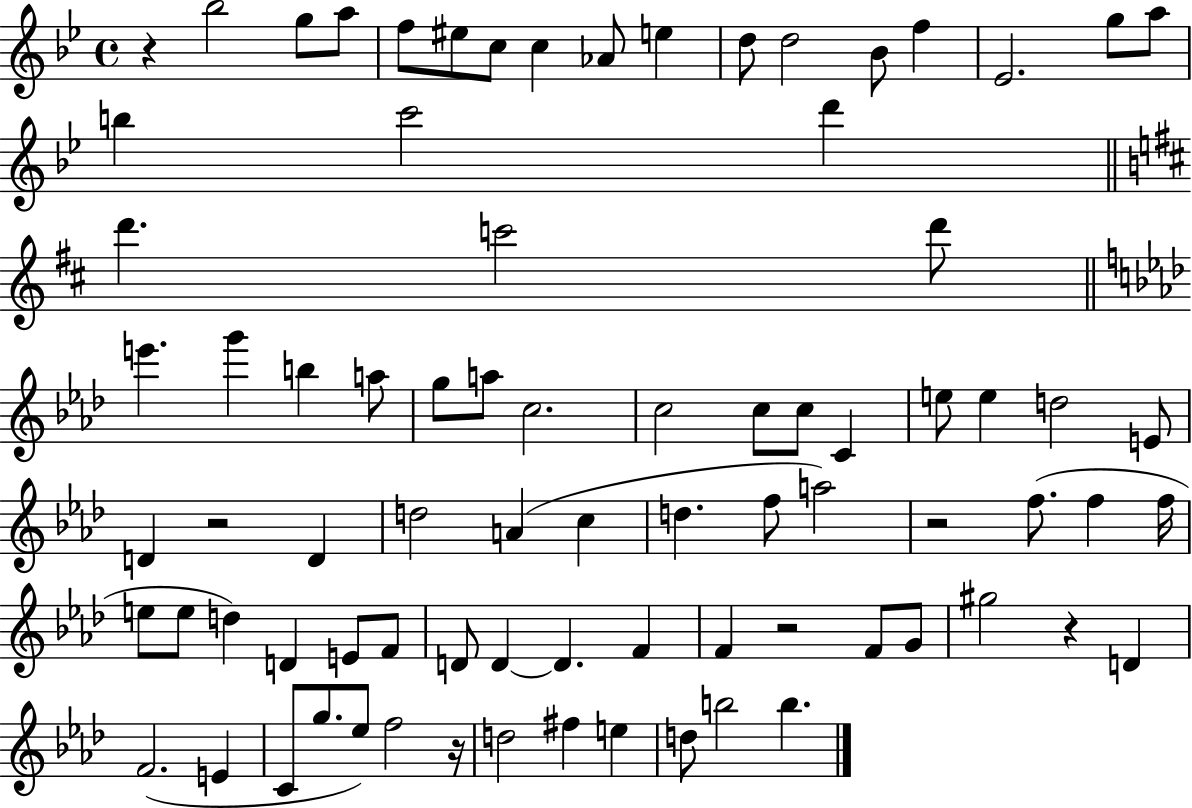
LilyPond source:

{
  \clef treble
  \time 4/4
  \defaultTimeSignature
  \key bes \major
  r4 bes''2 g''8 a''8 | f''8 eis''8 c''8 c''4 aes'8 e''4 | d''8 d''2 bes'8 f''4 | ees'2. g''8 a''8 | \break b''4 c'''2 d'''4 | \bar "||" \break \key d \major d'''4. c'''2 d'''8 | \bar "||" \break \key f \minor e'''4. g'''4 b''4 a''8 | g''8 a''8 c''2. | c''2 c''8 c''8 c'4 | e''8 e''4 d''2 e'8 | \break d'4 r2 d'4 | d''2 a'4( c''4 | d''4. f''8 a''2) | r2 f''8.( f''4 f''16 | \break e''8 e''8 d''4) d'4 e'8 f'8 | d'8 d'4~ d'4. f'4 | f'4 r2 f'8 g'8 | gis''2 r4 d'4 | \break f'2.( e'4 | c'8 g''8. ees''8) f''2 r16 | d''2 fis''4 e''4 | d''8 b''2 b''4. | \break \bar "|."
}